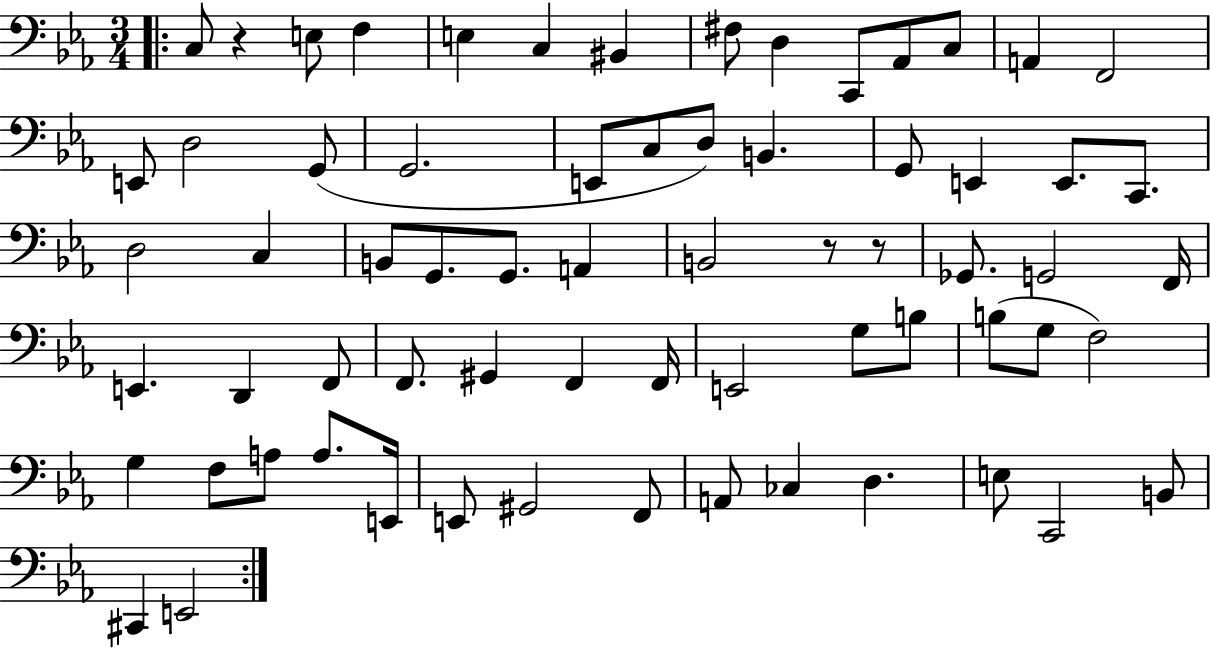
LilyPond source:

{
  \clef bass
  \numericTimeSignature
  \time 3/4
  \key ees \major
  \repeat volta 2 { \bar ".|:" c8 r4 e8 f4 | e4 c4 bis,4 | fis8 d4 c,8 aes,8 c8 | a,4 f,2 | \break e,8 d2 g,8( | g,2. | e,8 c8 d8) b,4. | g,8 e,4 e,8. c,8. | \break d2 c4 | b,8 g,8. g,8. a,4 | b,2 r8 r8 | ges,8. g,2 f,16 | \break e,4. d,4 f,8 | f,8. gis,4 f,4 f,16 | e,2 g8 b8 | b8( g8 f2) | \break g4 f8 a8 a8. e,16 | e,8 gis,2 f,8 | a,8 ces4 d4. | e8 c,2 b,8 | \break cis,4 e,2 | }
}